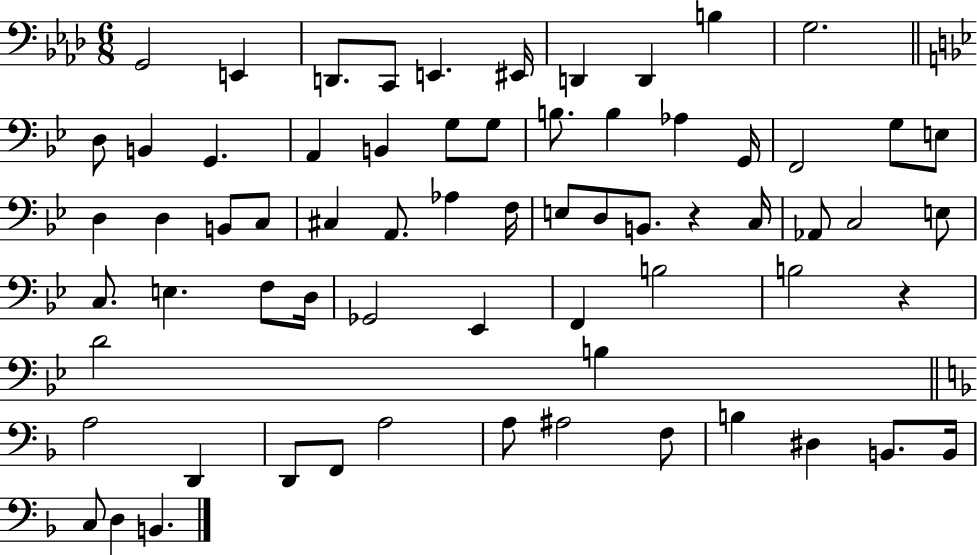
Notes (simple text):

G2/h E2/q D2/e. C2/e E2/q. E#2/s D2/q D2/q B3/q G3/h. D3/e B2/q G2/q. A2/q B2/q G3/e G3/e B3/e. B3/q Ab3/q G2/s F2/h G3/e E3/e D3/q D3/q B2/e C3/e C#3/q A2/e. Ab3/q F3/s E3/e D3/e B2/e. R/q C3/s Ab2/e C3/h E3/e C3/e. E3/q. F3/e D3/s Gb2/h Eb2/q F2/q B3/h B3/h R/q D4/h B3/q A3/h D2/q D2/e F2/e A3/h A3/e A#3/h F3/e B3/q D#3/q B2/e. B2/s C3/e D3/q B2/q.